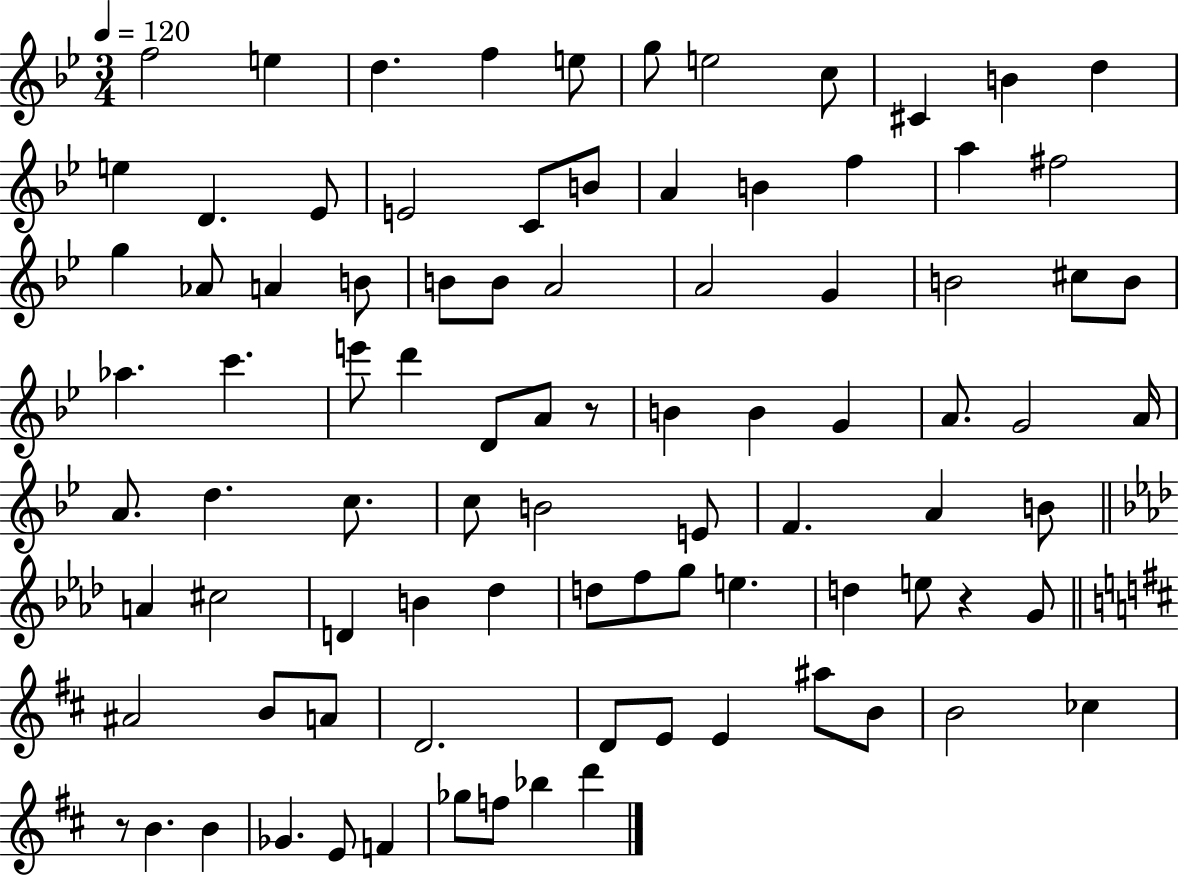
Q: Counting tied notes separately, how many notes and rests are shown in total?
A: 90